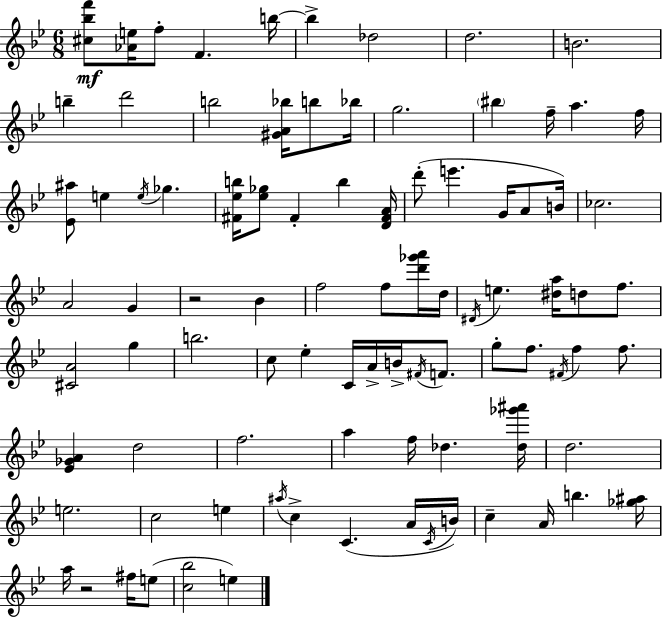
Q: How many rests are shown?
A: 2